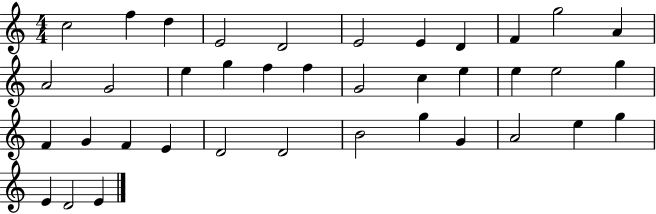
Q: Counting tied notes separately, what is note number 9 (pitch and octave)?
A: F4